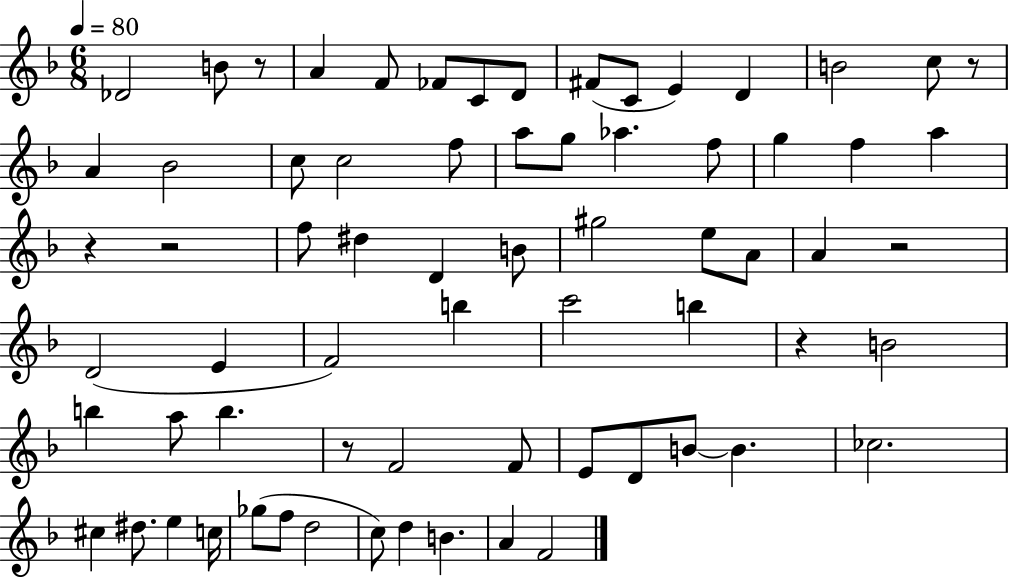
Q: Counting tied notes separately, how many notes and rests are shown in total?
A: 69